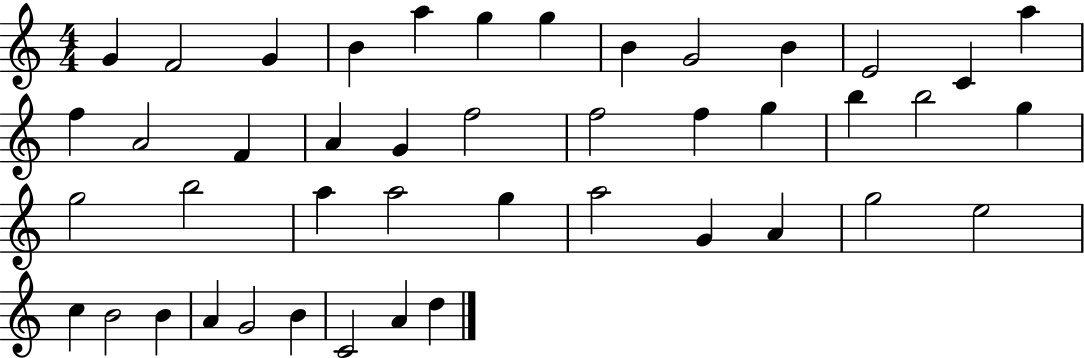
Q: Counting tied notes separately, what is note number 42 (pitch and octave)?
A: C4